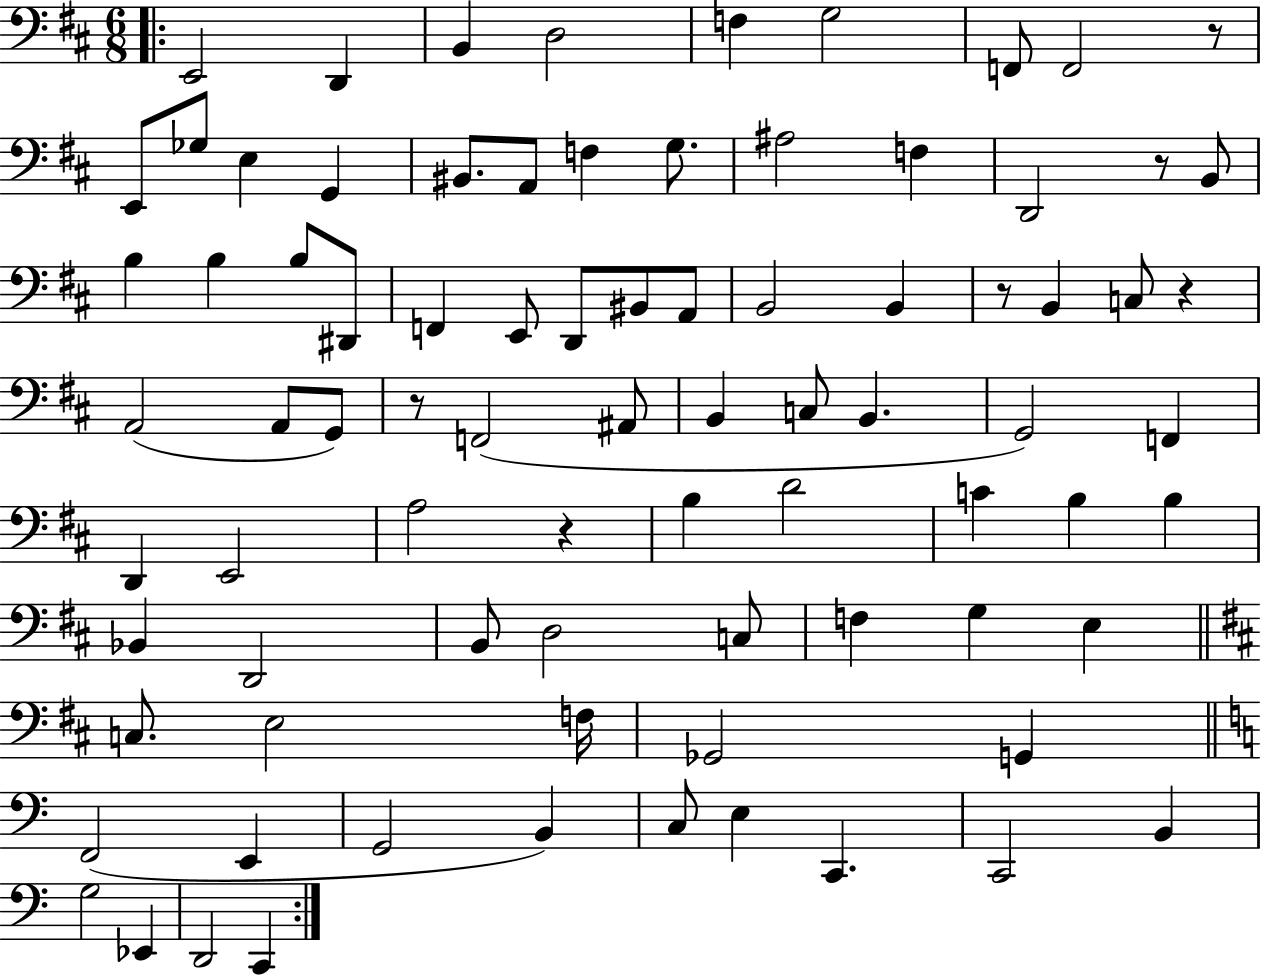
X:1
T:
M:6/8
L:1/8
K:D clef=bass
|: E,,4 D,,2 | B,,2 D,4 | =F,2 G,4 | =F,, =F,,4 z |
E,, _G, E,2 =G,,2 | ^B,,3/2 A,, =F,2 G,3/2 | ^A,4 =F,2 | D,,4 z B,, |
B,2 B,2 B, ^D,, | =F,,2 E,, D,, ^B,, A,, | B,,4 B,,2 | z B,,2 =C, z2 |
(A,,4 A,, G,,) | z (=F,,4 ^A,, | B,,2 =C, B,,3 | G,,4) =F,,2 |
D,,2 E,,4 | A,4 z2 | B,2 D4 | =C2 B,2 B,2 |
_B,,2 D,,4 | B,, D,4 =C, | =F,2 G,2 E,2 ||
K:Bm clef=bass
=C,3/2 E,4 =F,/2 | _G,,4 =G,,2 ||
K:C clef=bass
(F,,4 E,,2 | G,,4 B,,2) | C, E,2 C,,3 | C,,4 B,,2 |
G,4 _E,,2 | D,,4 C,,2 :|